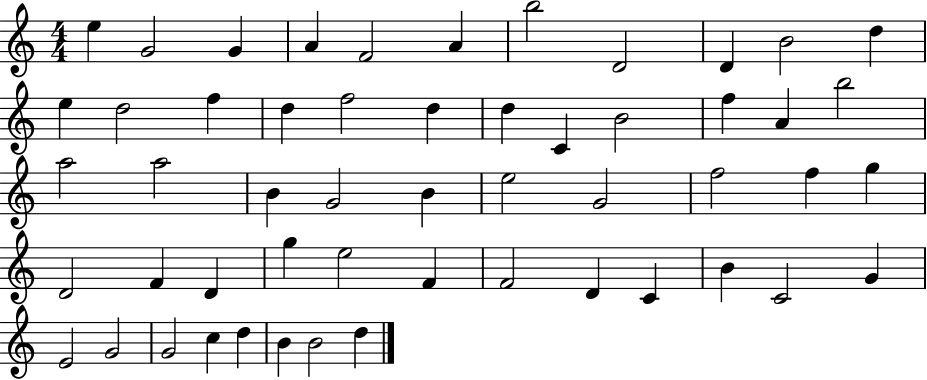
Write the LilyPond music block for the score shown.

{
  \clef treble
  \numericTimeSignature
  \time 4/4
  \key c \major
  e''4 g'2 g'4 | a'4 f'2 a'4 | b''2 d'2 | d'4 b'2 d''4 | \break e''4 d''2 f''4 | d''4 f''2 d''4 | d''4 c'4 b'2 | f''4 a'4 b''2 | \break a''2 a''2 | b'4 g'2 b'4 | e''2 g'2 | f''2 f''4 g''4 | \break d'2 f'4 d'4 | g''4 e''2 f'4 | f'2 d'4 c'4 | b'4 c'2 g'4 | \break e'2 g'2 | g'2 c''4 d''4 | b'4 b'2 d''4 | \bar "|."
}